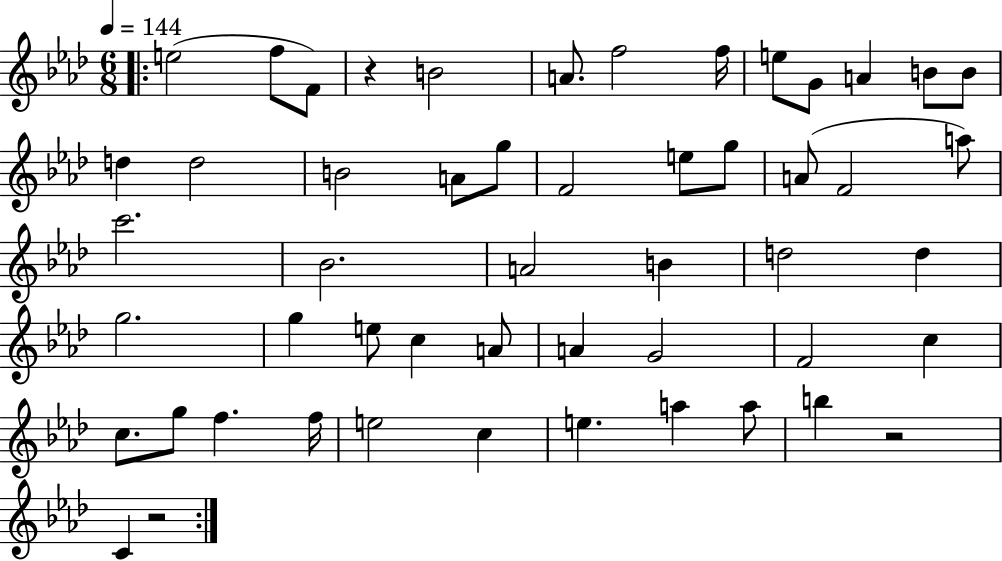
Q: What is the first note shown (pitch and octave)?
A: E5